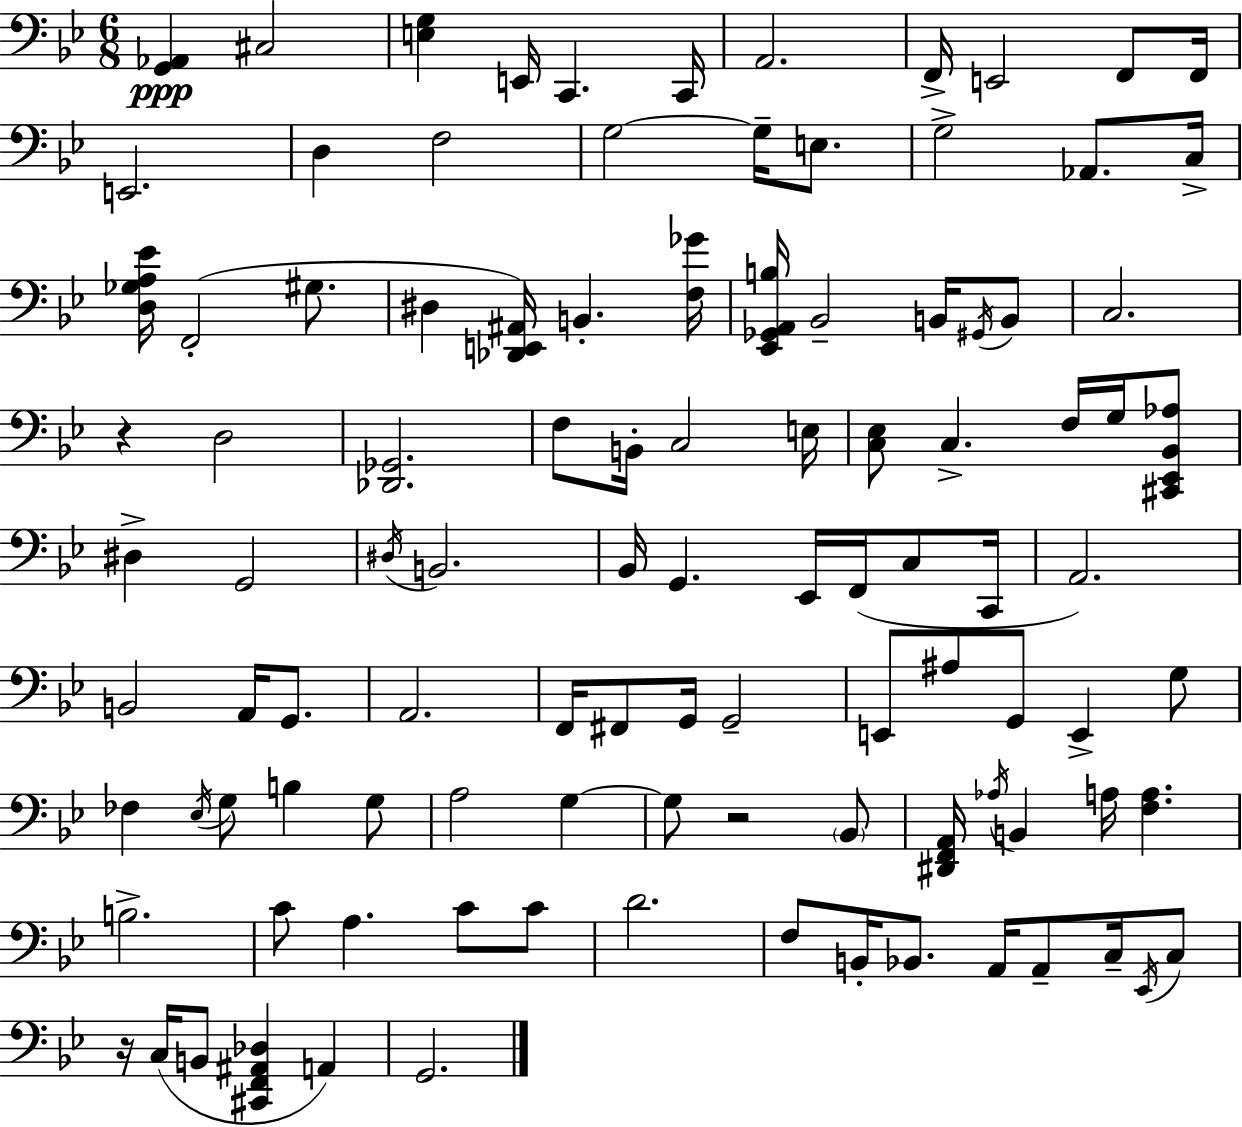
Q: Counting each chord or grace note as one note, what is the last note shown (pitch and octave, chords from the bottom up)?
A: G2